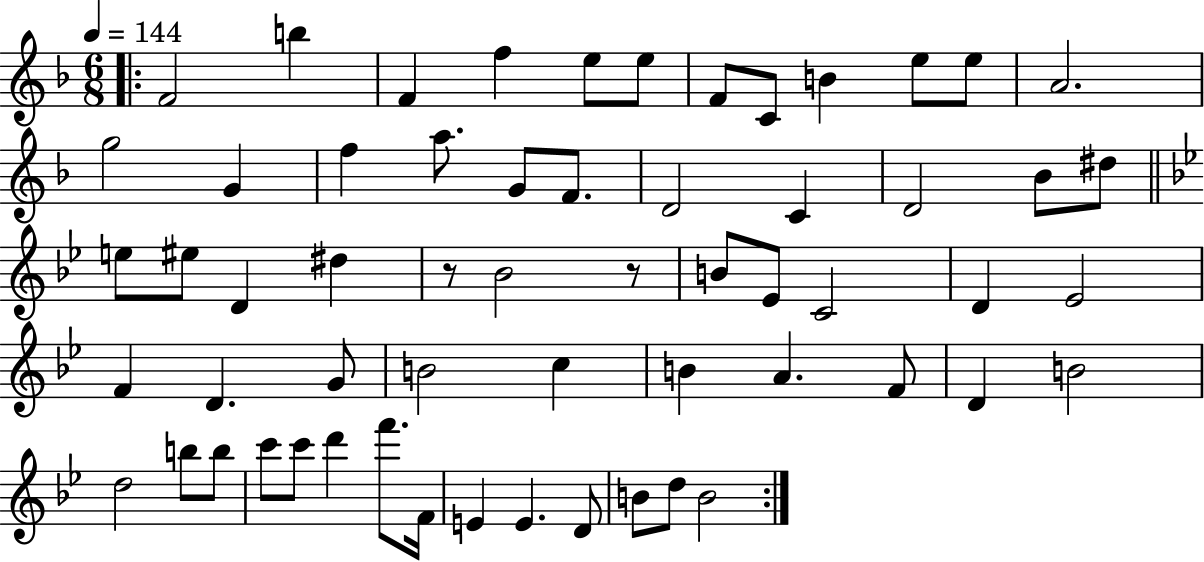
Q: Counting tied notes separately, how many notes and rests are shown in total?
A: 59